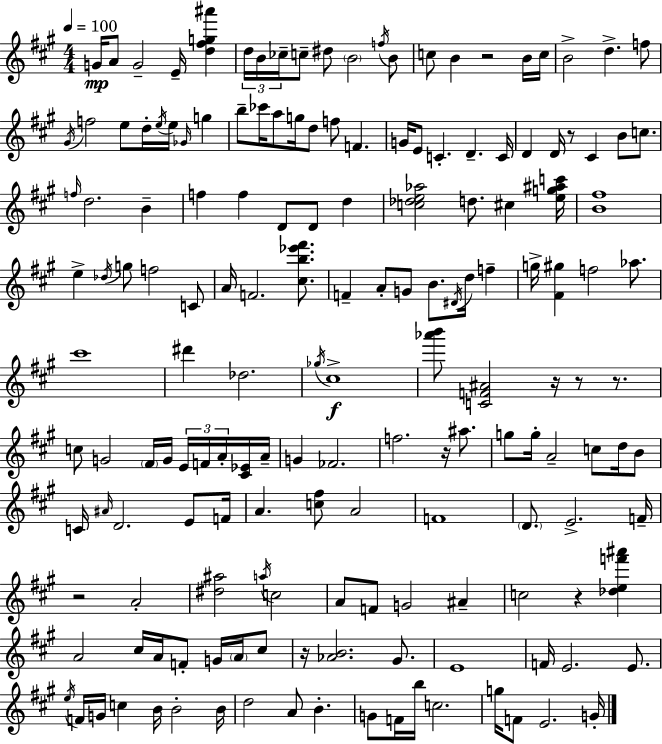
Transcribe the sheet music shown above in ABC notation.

X:1
T:
M:4/4
L:1/8
Q:1/4=100
K:A
!mp!=G/2 A !tenuto!=G4 !tenuto!E/2 [df=g^a']2 | (3d/2 B/2 !tenuto!_c/2 !tenuto!=c ^d B4 {/=f/2} B | =c B2 z4 B/2 =c/2 | !accent!B4 !accent!d3 =f |
{/G/2} =f4 e .d/2 {/e/2} e/2 {_G/2} =g2 | !tenuto!b _c'/2 a =g/2 d =f =F3 | =G/2 E .=C3 !tenuto!D3 =C/2 | D2 D/2 z C2 B =c3/2 |
{=f/2} d6 !tenuto!B2 | =f2 =f2 D D d2 | [=c_de_a]4 =d3/2 ^c2 [e=g^a=c']/2 | [Bf]8 |
!accent!e2 {/_d/2} =g =f4 =C | A/2 =F6 [cb_e'^f']3/2 | !tenuto!=F2 .A =G B3/2 {/^D/2} =d/2 !tenuto!=f2 | !accent!=g/2 [F^g]2 =f4 _a3/2 |
c'8 | ^d'2 _d6 | {/_g/2} !f!!accent!c8 | [_a'b'] [=C=F^A]4 z/2 z z3/2 |
=c =G4 F/2 =G/2 (3E/2 =F/2 .A/2 [^C_E]/2 !tenuto!A/2 | =G2 _F6 | =f6 z/2 ^a3/2 | =g .=g/2 !tenuto!A4 =c d/2 B |
=C/2 {^A/2} D6 E =F/2 | A3 [=cf] A4 | =F8 | D3/2 !accent!E6 !tenuto!=F/2 |
z4 .A4 | [^d^a]4 {/=a/2} =c4 | A =F =G4 !tenuto!^A2 | =c4 z2 [_de=f'^a']2 |
A4 c/2 A/2 .=F =G/2 A/2 c | z/2 [_AB]6 G3/2 | E8 | =F/2 E6 E3/2 |
{/e/2} =F/2 =G/2 =c2 B/2 .B4 B/2 | d4 A .B3 | =G =F/2 b/2 =c6 | =g/2 =F E6 .=G/2 |]